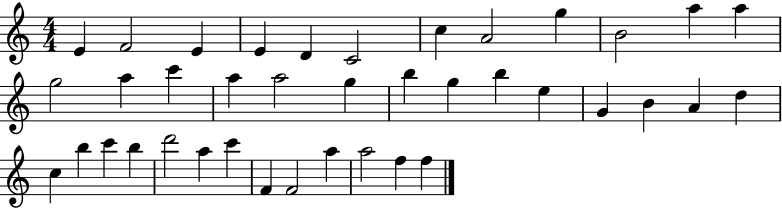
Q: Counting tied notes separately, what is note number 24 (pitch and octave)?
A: B4